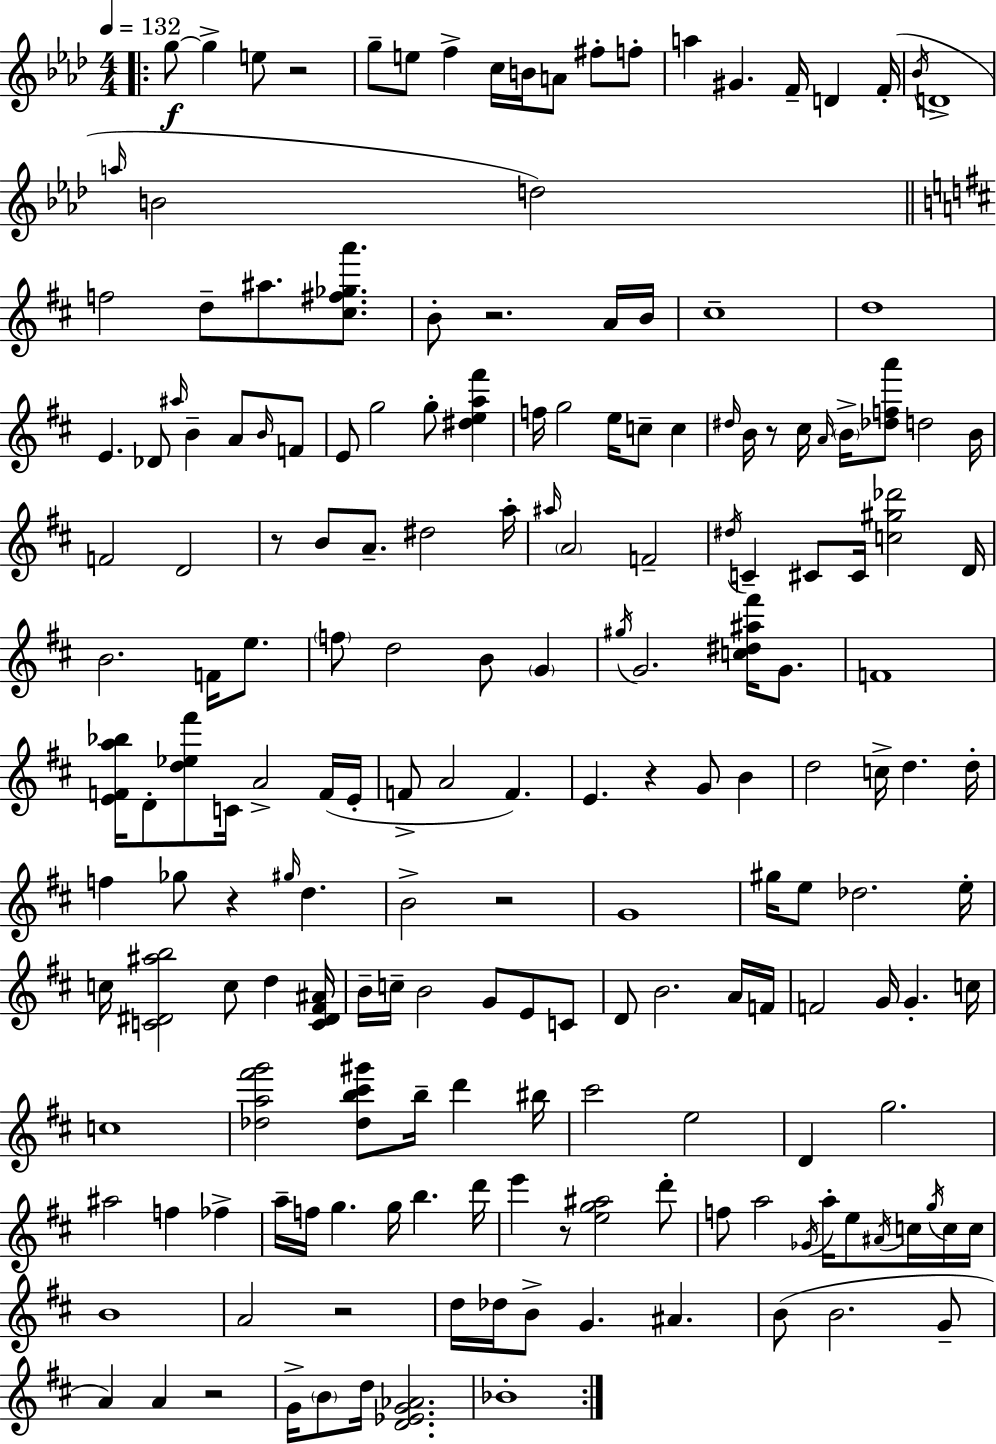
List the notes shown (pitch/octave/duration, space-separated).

G5/e G5/q E5/e R/h G5/e E5/e F5/q C5/s B4/s A4/e F#5/e F5/e A5/q G#4/q. F4/s D4/q F4/s {Bb4/s} D4/w {A5/s} B4/h D5/h F5/h D5/e A#5/e. [C#5,F#5,Gb5,A6]/e. B4/e R/h. A4/s B4/s C#5/w D5/w E4/q. Db4/e {A#5/s} B4/q A4/e {B4/s} F4/e E4/e G5/h G5/e [D#5,E5,A5,F#6]/q F5/s G5/h E5/s C5/e C5/q {D#5/s} B4/s R/e C#5/s {A4/s} B4/s [Db5,F5,A6]/e D5/h B4/s F4/h D4/h R/e B4/e A4/e. D#5/h A5/s {A#5/s} A4/h F4/h {D#5/s} C4/q C#4/e C#4/s [C5,G#5,Db6]/h D4/s B4/h. F4/s E5/e. F5/e D5/h B4/e G4/q {G#5/s} G4/h. [C5,D#5,A#5,F#6]/s G4/e. F4/w [E4,F4,A5,Bb5]/s D4/e [D5,Eb5,F#6]/e C4/s A4/h F4/s E4/s F4/e A4/h F4/q. E4/q. R/q G4/e B4/q D5/h C5/s D5/q. D5/s F5/q Gb5/e R/q {G#5/s} D5/q. B4/h R/h G4/w G#5/s E5/e Db5/h. E5/s C5/s [C4,D#4,A#5,B5]/h C5/e D5/q [C4,D#4,F#4,A#4]/s B4/s C5/s B4/h G4/e E4/e C4/e D4/e B4/h. A4/s F4/s F4/h G4/s G4/q. C5/s C5/w [Db5,A5,F#6,G6]/h [Db5,B5,C#6,G#6]/e B5/s D6/q B#5/s C#6/h E5/h D4/q G5/h. A#5/h F5/q Fb5/q A5/s F5/s G5/q. G5/s B5/q. D6/s E6/q R/e [E5,G5,A#5]/h D6/e F5/e A5/h {Gb4/s} A5/s E5/e {A#4/s} C5/s {G5/s} C5/s C5/s B4/w A4/h R/h D5/s Db5/s B4/e G4/q. A#4/q. B4/e B4/h. G4/e A4/q A4/q R/h G4/s B4/e D5/s [D4,Eb4,G4,Ab4]/h. Bb4/w